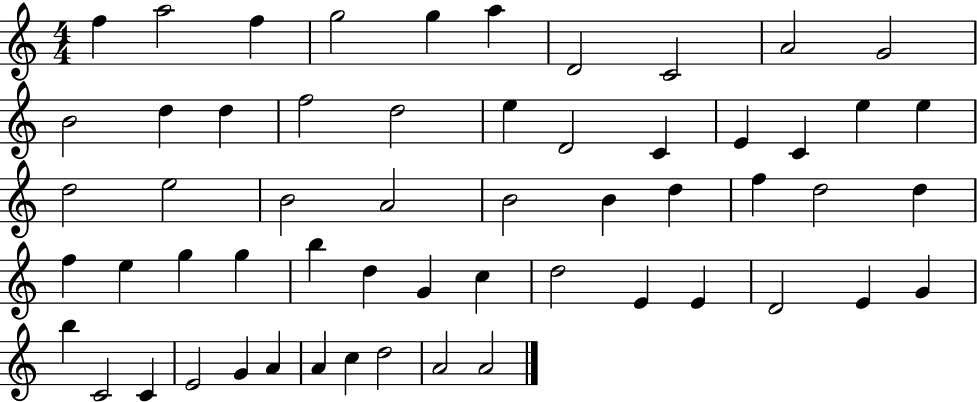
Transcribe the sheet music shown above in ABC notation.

X:1
T:
M:4/4
L:1/8
K:C
f2 a4 f2 | g4 g2 a2 | D4 C4 | A4 G4 |
B4 d2 d2 | f4 d4 | e2 D4 C2 | E2 C2 e2 e2 |
d4 e4 | B4 A4 | B4 B2 d2 | f2 d4 d2 |
f2 e2 g2 g2 | b2 d2 G2 c2 | d4 E2 E2 | D4 E2 G2 |
b2 C4 C2 | E4 G2 A2 | A2 c2 d4 | A4 A4 |]